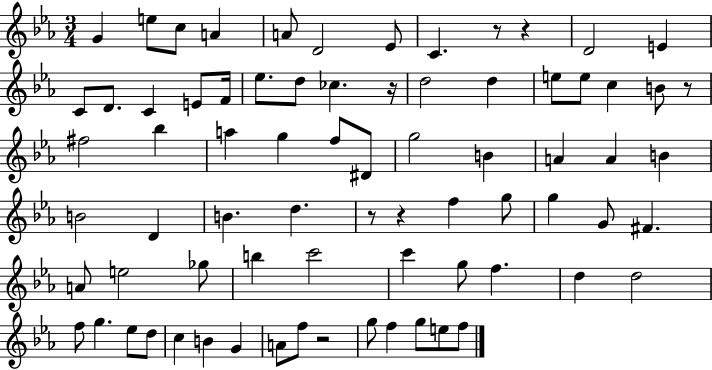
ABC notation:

X:1
T:
M:3/4
L:1/8
K:Eb
G2 =e c =A2 | =A D4 E | C3 z z2 | D4 =E2 |
C D3/2 C2 =E F/2 | e3/2 d _c3 z/2 | d4 d2 | =e =e c2 =B z |
^f4 b2 | =a2 g2 f ^D | g4 =B2 | =A2 =A2 =B2 |
=B4 D2 | =B3 d3 | z z2 f2 g | g2 G ^F3 |
=A =e4 _g | =b2 c'4 | c'2 g f3 | d2 d4 |
f g3 e d | c2 =B2 G2 | =A f z4 | g f2 g =e f |]